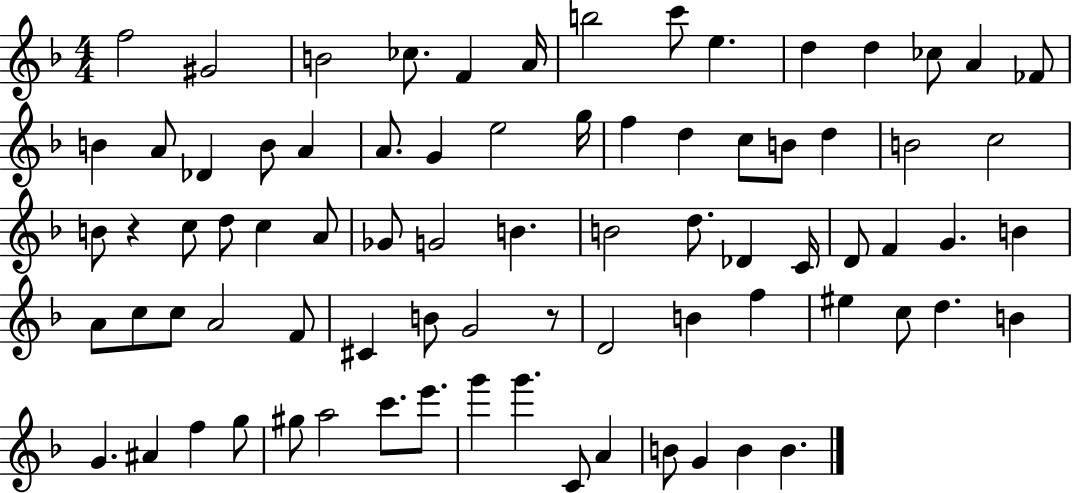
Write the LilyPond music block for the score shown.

{
  \clef treble
  \numericTimeSignature
  \time 4/4
  \key f \major
  f''2 gis'2 | b'2 ces''8. f'4 a'16 | b''2 c'''8 e''4. | d''4 d''4 ces''8 a'4 fes'8 | \break b'4 a'8 des'4 b'8 a'4 | a'8. g'4 e''2 g''16 | f''4 d''4 c''8 b'8 d''4 | b'2 c''2 | \break b'8 r4 c''8 d''8 c''4 a'8 | ges'8 g'2 b'4. | b'2 d''8. des'4 c'16 | d'8 f'4 g'4. b'4 | \break a'8 c''8 c''8 a'2 f'8 | cis'4 b'8 g'2 r8 | d'2 b'4 f''4 | eis''4 c''8 d''4. b'4 | \break g'4. ais'4 f''4 g''8 | gis''8 a''2 c'''8. e'''8. | g'''4 g'''4. c'8 a'4 | b'8 g'4 b'4 b'4. | \break \bar "|."
}